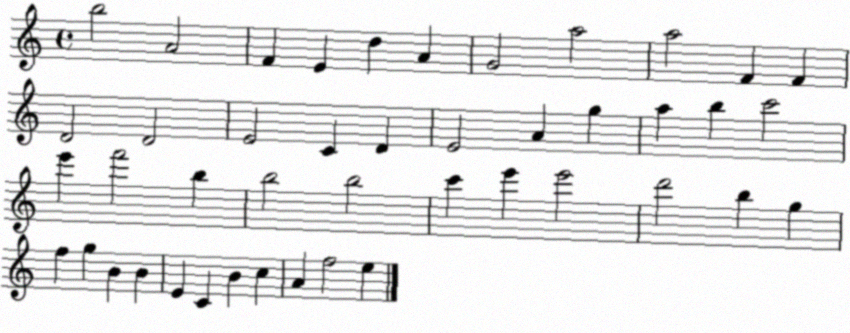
X:1
T:
M:C
L:1/8
K:C
b4 A4 | F2 E2 d2 A2 | G4 a4 | a4 F2 F2 |
D4 D4 | E4 C2 D2 | E4 A2 g2 | a2 b2 c'4 |
e'2 f'4 b2 | b4 b4 | c'2 e'2 e'4 | d'4 b2 g2 |
f2 g2 B2 B2 | E2 C2 B2 c2 | A2 f4 e2 |]